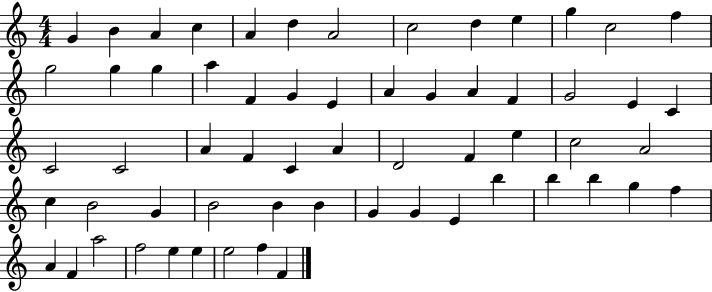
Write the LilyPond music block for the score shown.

{
  \clef treble
  \numericTimeSignature
  \time 4/4
  \key c \major
  g'4 b'4 a'4 c''4 | a'4 d''4 a'2 | c''2 d''4 e''4 | g''4 c''2 f''4 | \break g''2 g''4 g''4 | a''4 f'4 g'4 e'4 | a'4 g'4 a'4 f'4 | g'2 e'4 c'4 | \break c'2 c'2 | a'4 f'4 c'4 a'4 | d'2 f'4 e''4 | c''2 a'2 | \break c''4 b'2 g'4 | b'2 b'4 b'4 | g'4 g'4 e'4 b''4 | b''4 b''4 g''4 f''4 | \break a'4 f'4 a''2 | f''2 e''4 e''4 | e''2 f''4 f'4 | \bar "|."
}